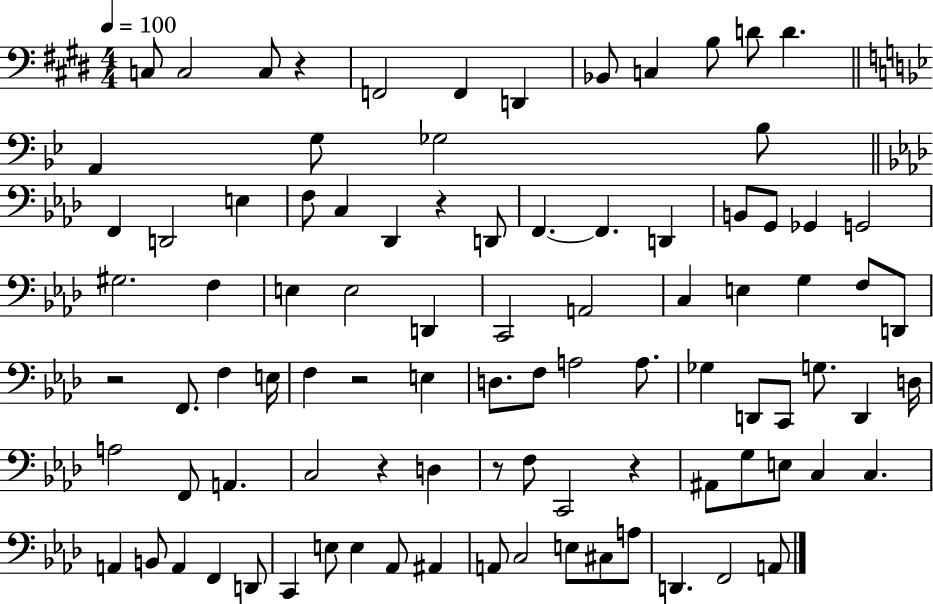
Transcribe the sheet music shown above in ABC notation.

X:1
T:
M:4/4
L:1/8
Q:1/4=100
K:E clef=bass
=C, =C,4 =C, z2 | =F,,4 =F,,2 =D,,2 | _B,, =C,2 =B, =D =D3 ||
K:Bb clef=bass
A,,2 G, _G,4 B, ||
K:Ab clef=bass
F,,2 =D,,4 =E,2 | F, C,2 D,,2 z2 =D,, | F,,3- F,,3 =D,,2 | =B,, G,, _G,,2 =G,,4 |
^G,6 F,2 | =E,2 =E,4 =D,,2 | C,,4 =A,,4 | C,2 =E,2 G,2 F, =D,, |
z4 F,,3/2 F,2 =E,/2 | F,2 z4 =E,2 | =D,3/2 F, =A,4 =A,3/2 | _G,2 =D,, C,, =G,3/2 =D,,2 =D,/2 |
=A,4 F,, =A,,3 | C,4 z2 =D,2 | z F, C,,4 z2 | ^A,, G, =E, C,2 C,3 |
=A,,2 =B,, =A,,2 F,,2 =D,, | C,,2 =E, =E,2 A,, ^A,,2 | =A,, C,4 =E, ^C, =A, | =D,,3 F,,4 =A,, |]